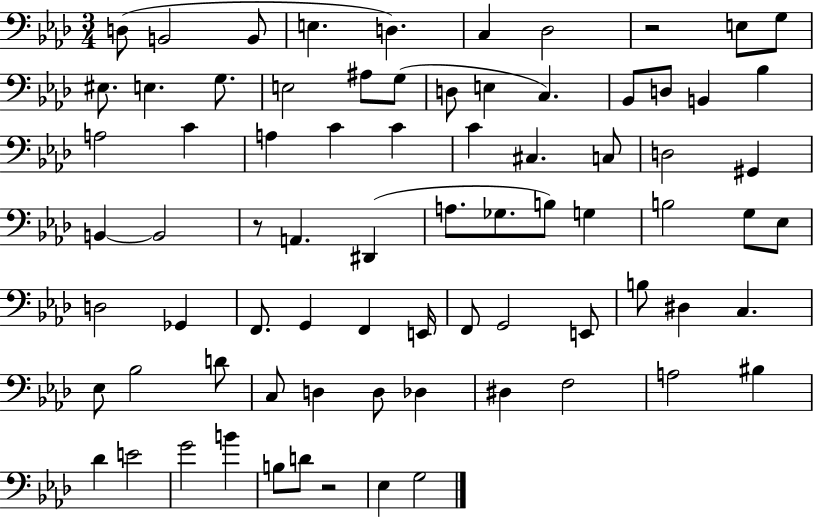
D3/e B2/h B2/e E3/q. D3/q. C3/q Db3/h R/h E3/e G3/e E#3/e. E3/q. G3/e. E3/h A#3/e G3/e D3/e E3/q C3/q. Bb2/e D3/e B2/q Bb3/q A3/h C4/q A3/q C4/q C4/q C4/q C#3/q. C3/e D3/h G#2/q B2/q B2/h R/e A2/q. D#2/q A3/e. Gb3/e. B3/e G3/q B3/h G3/e Eb3/e D3/h Gb2/q F2/e. G2/q F2/q E2/s F2/e G2/h E2/e B3/e D#3/q C3/q. Eb3/e Bb3/h D4/e C3/e D3/q D3/e Db3/q D#3/q F3/h A3/h B#3/q Db4/q E4/h G4/h B4/q B3/e D4/e R/h Eb3/q G3/h